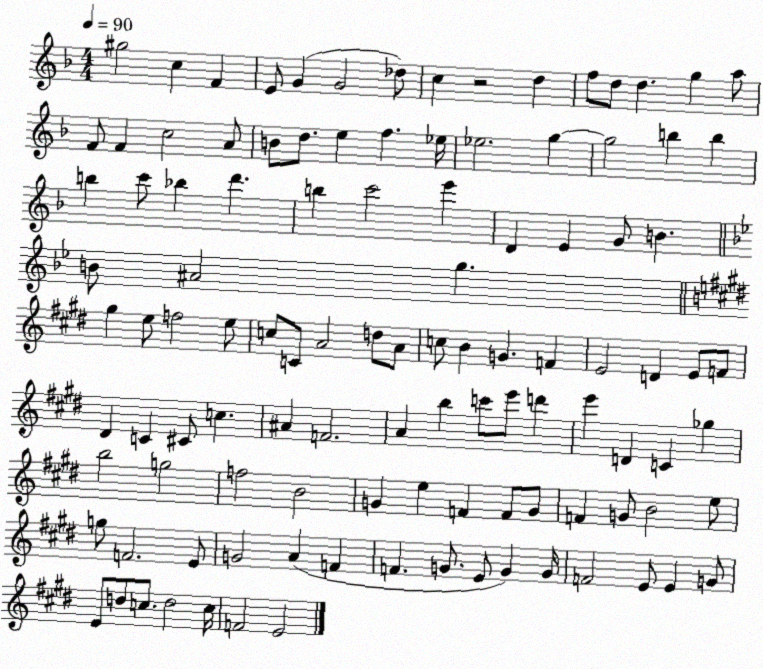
X:1
T:
M:4/4
L:1/8
Q:1/4=90
K:F
^g4 c2 F2 | E (G2 G4 _d) | c2 z4 d2 | f d d3 g2 a |
F F2 c4 A | =B d3/2 e2 f3 _e/2 | _e6 g2- | g4 =b2 =b2 |
=b2 c' _b2 d'3 | =b2 c'4 e'2 | D2 E2 G =B3 ||
K:Gm
=B ^A4 g3 ||
K:E
g2 e =f4 e | =c =C A4 =d A | =c B2 =G3 =F2 | E4 =D2 E =F |
D2 =C2 ^C =c3 | ^A2 =F6 | A2 b2 =c' e' =d'2 | e'2 =D2 =C2 _g2 |
b4 =g4 | =f4 B4 | =G2 e2 =F2 =F =G | =F2 =G B4 e |
=g =F6 E | =G4 (A2 =F2 | =F3 =G3/2 E =G2) =G/2 | =F4 E E2 =G |
E =d =c3/2 =d4 =c/2 | =F4 E4 |]